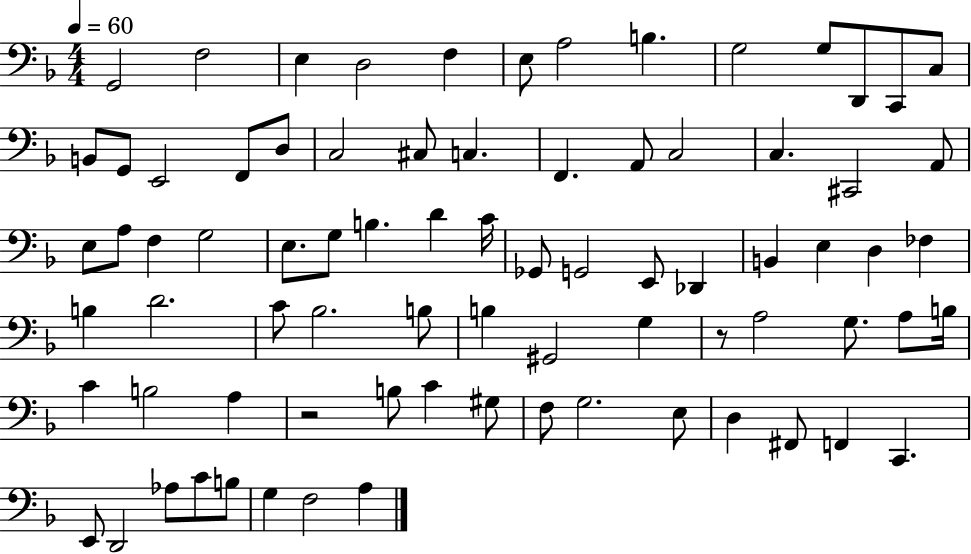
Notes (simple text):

G2/h F3/h E3/q D3/h F3/q E3/e A3/h B3/q. G3/h G3/e D2/e C2/e C3/e B2/e G2/e E2/h F2/e D3/e C3/h C#3/e C3/q. F2/q. A2/e C3/h C3/q. C#2/h A2/e E3/e A3/e F3/q G3/h E3/e. G3/e B3/q. D4/q C4/s Gb2/e G2/h E2/e Db2/q B2/q E3/q D3/q Fb3/q B3/q D4/h. C4/e Bb3/h. B3/e B3/q G#2/h G3/q R/e A3/h G3/e. A3/e B3/s C4/q B3/h A3/q R/h B3/e C4/q G#3/e F3/e G3/h. E3/e D3/q F#2/e F2/q C2/q. E2/e D2/h Ab3/e C4/e B3/e G3/q F3/h A3/q